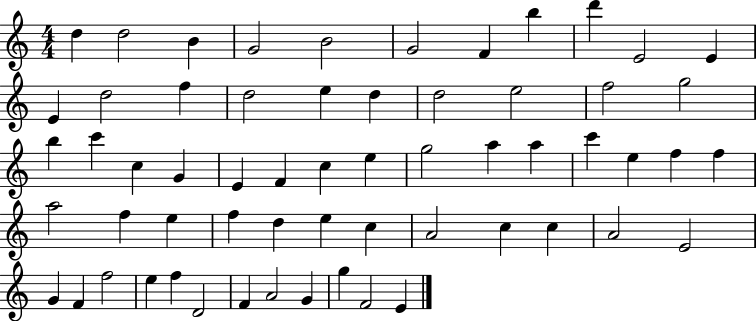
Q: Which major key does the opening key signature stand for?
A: C major